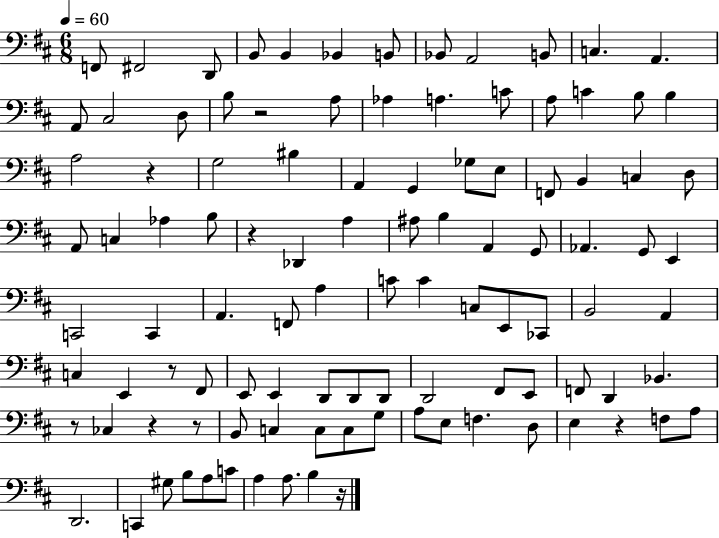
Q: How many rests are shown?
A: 9